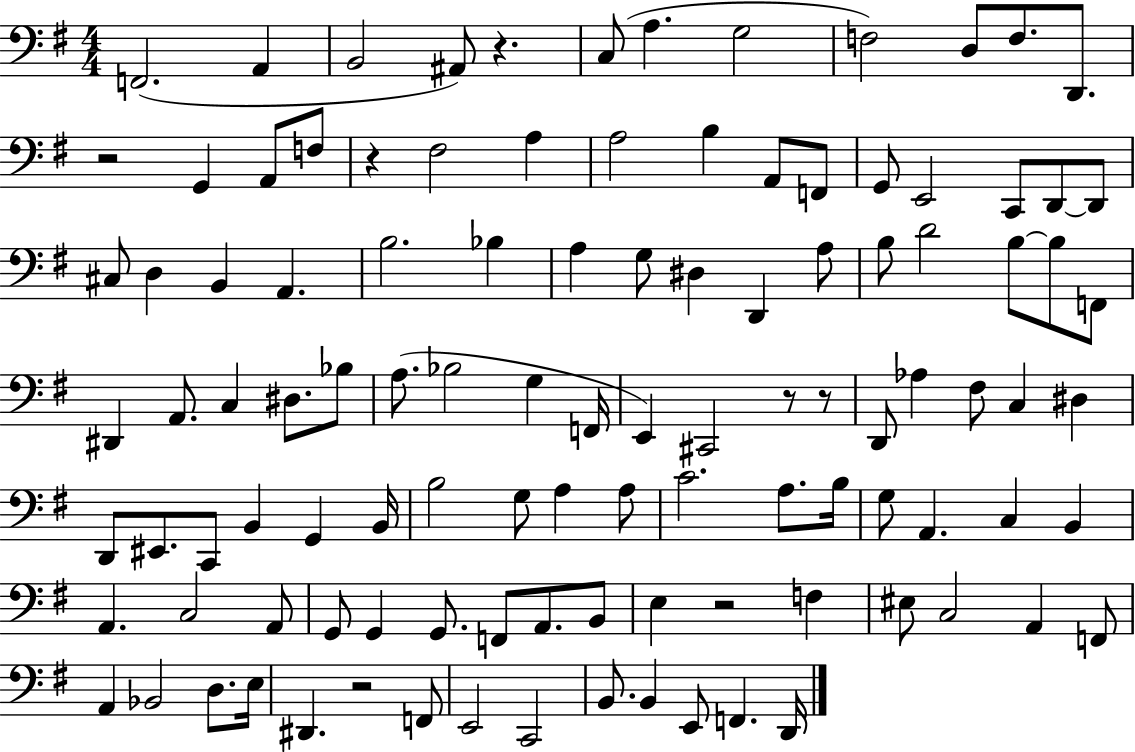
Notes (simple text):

F2/h. A2/q B2/h A#2/e R/q. C3/e A3/q. G3/h F3/h D3/e F3/e. D2/e. R/h G2/q A2/e F3/e R/q F#3/h A3/q A3/h B3/q A2/e F2/e G2/e E2/h C2/e D2/e D2/e C#3/e D3/q B2/q A2/q. B3/h. Bb3/q A3/q G3/e D#3/q D2/q A3/e B3/e D4/h B3/e B3/e F2/e D#2/q A2/e. C3/q D#3/e. Bb3/e A3/e. Bb3/h G3/q F2/s E2/q C#2/h R/e R/e D2/e Ab3/q F#3/e C3/q D#3/q D2/e E#2/e. C2/e B2/q G2/q B2/s B3/h G3/e A3/q A3/e C4/h. A3/e. B3/s G3/e A2/q. C3/q B2/q A2/q. C3/h A2/e G2/e G2/q G2/e. F2/e A2/e. B2/e E3/q R/h F3/q E#3/e C3/h A2/q F2/e A2/q Bb2/h D3/e. E3/s D#2/q. R/h F2/e E2/h C2/h B2/e. B2/q E2/e F2/q. D2/s